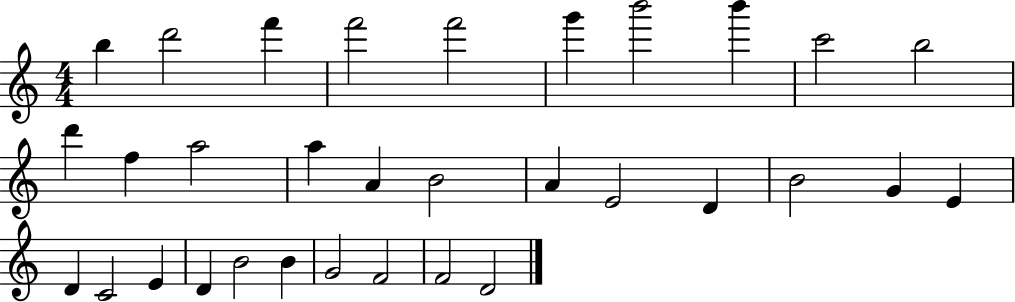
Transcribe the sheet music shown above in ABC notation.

X:1
T:
M:4/4
L:1/8
K:C
b2 d'4 f'2 | f'4 f'4 | g'2 b'4 b'2 | c'4 b4 |
d'2 f2 a4 | a2 A2 B4 | A2 E4 D2 | B4 G2 E2 |
D2 C4 E2 | D2 B4 B2 | G4 F4 | F4 D4 |]